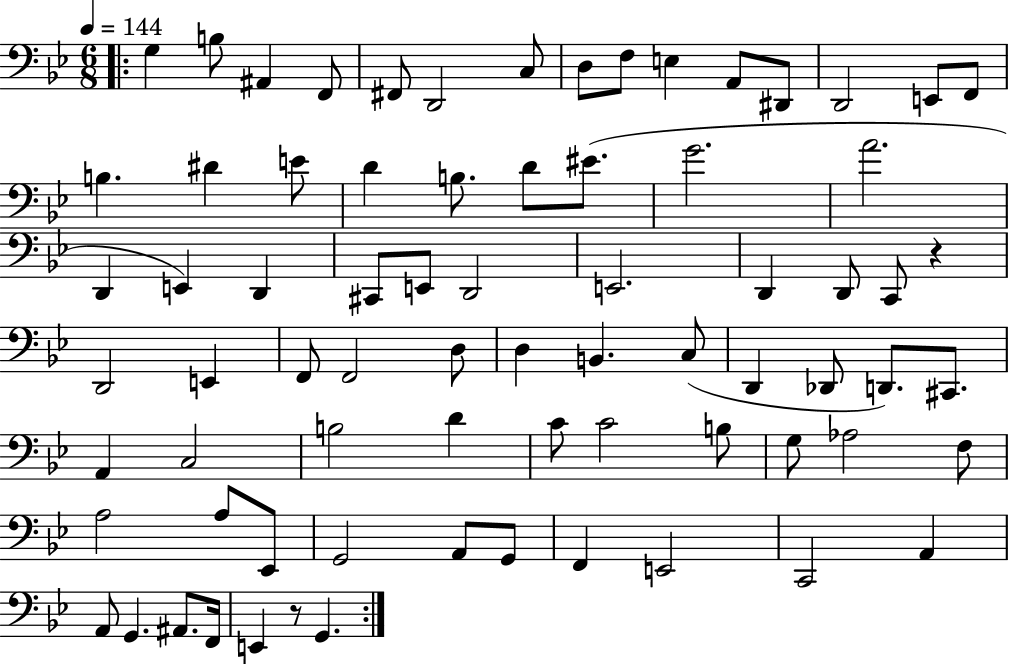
{
  \clef bass
  \numericTimeSignature
  \time 6/8
  \key bes \major
  \tempo 4 = 144
  \repeat volta 2 { \bar ".|:" g4 b8 ais,4 f,8 | fis,8 d,2 c8 | d8 f8 e4 a,8 dis,8 | d,2 e,8 f,8 | \break b4. dis'4 e'8 | d'4 b8. d'8 eis'8.( | g'2. | a'2. | \break d,4 e,4) d,4 | cis,8 e,8 d,2 | e,2. | d,4 d,8 c,8 r4 | \break d,2 e,4 | f,8 f,2 d8 | d4 b,4. c8( | d,4 des,8 d,8.) cis,8. | \break a,4 c2 | b2 d'4 | c'8 c'2 b8 | g8 aes2 f8 | \break a2 a8 ees,8 | g,2 a,8 g,8 | f,4 e,2 | c,2 a,4 | \break a,8 g,4. ais,8. f,16 | e,4 r8 g,4. | }
}